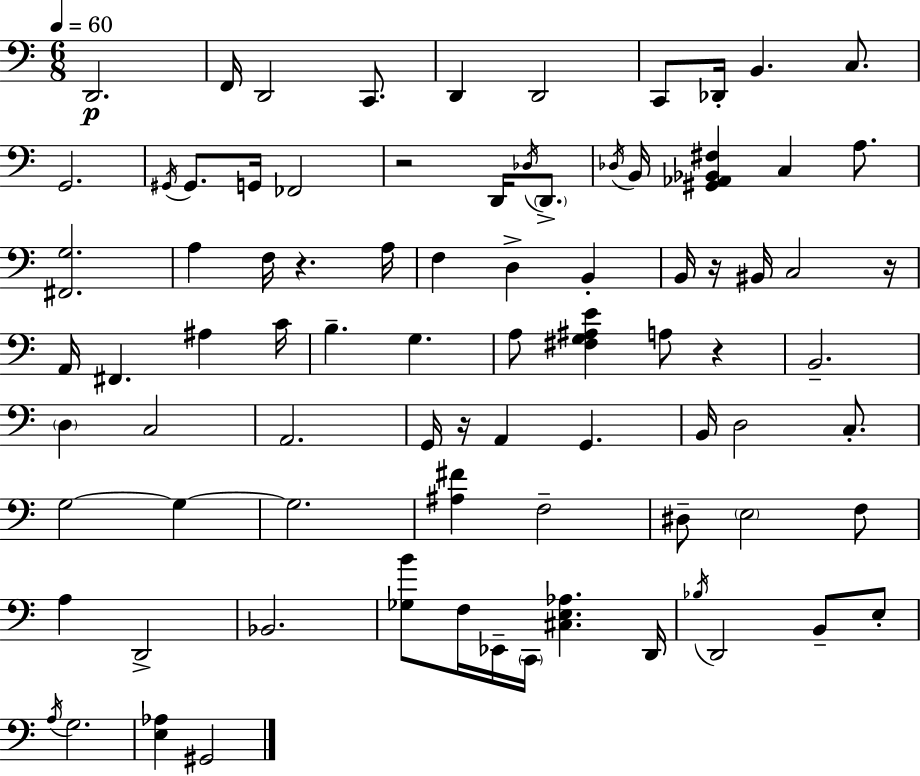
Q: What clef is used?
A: bass